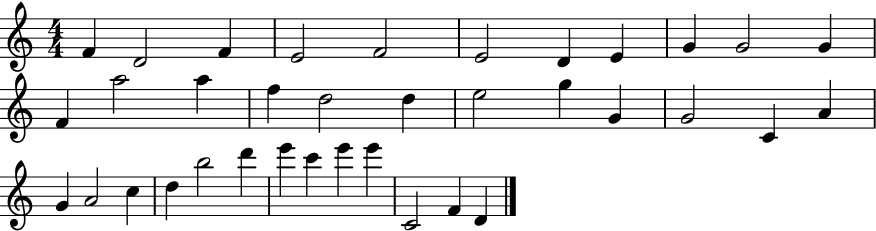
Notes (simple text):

F4/q D4/h F4/q E4/h F4/h E4/h D4/q E4/q G4/q G4/h G4/q F4/q A5/h A5/q F5/q D5/h D5/q E5/h G5/q G4/q G4/h C4/q A4/q G4/q A4/h C5/q D5/q B5/h D6/q E6/q C6/q E6/q E6/q C4/h F4/q D4/q